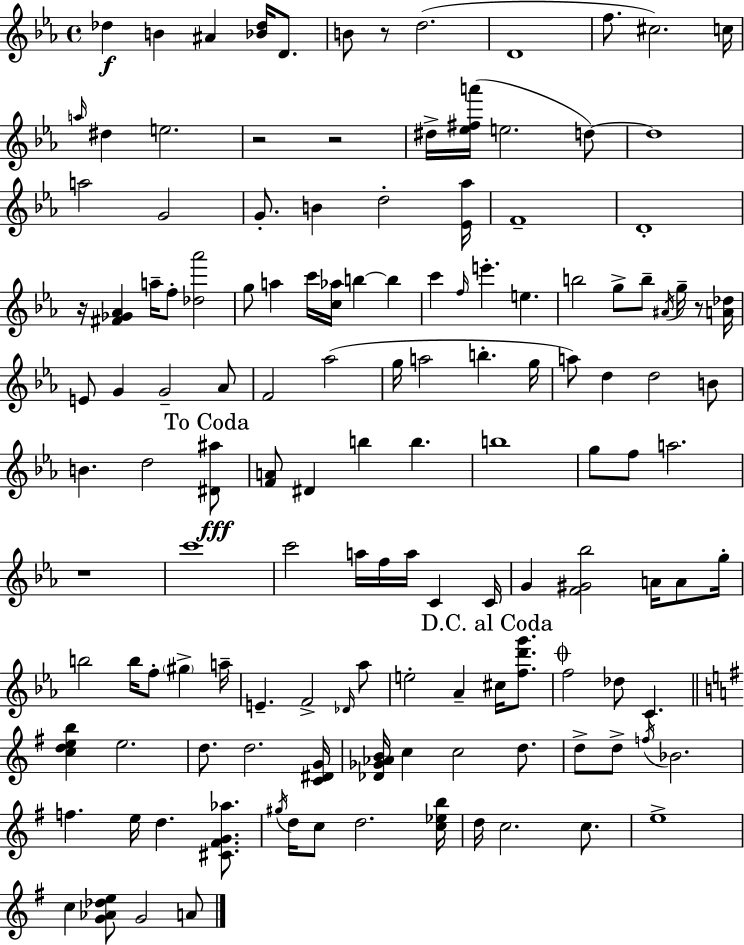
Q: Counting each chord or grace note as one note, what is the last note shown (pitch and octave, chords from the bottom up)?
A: A4